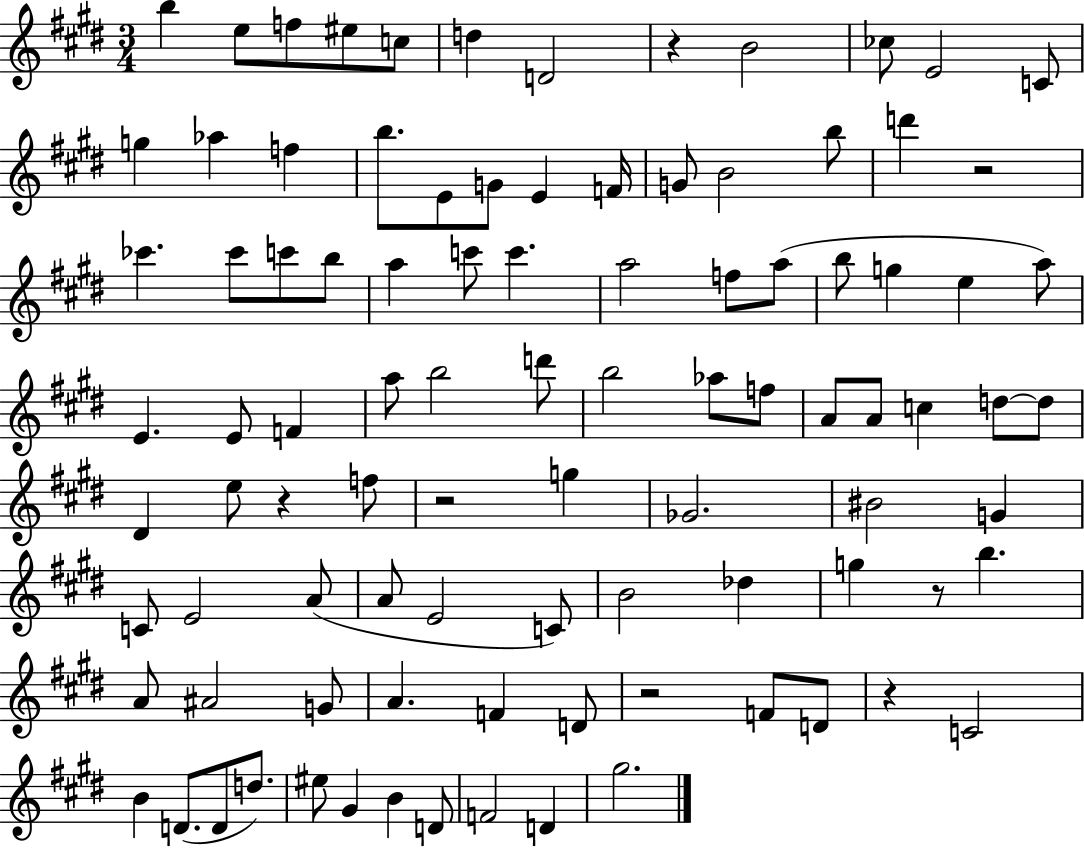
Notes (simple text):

B5/q E5/e F5/e E#5/e C5/e D5/q D4/h R/q B4/h Cb5/e E4/h C4/e G5/q Ab5/q F5/q B5/e. E4/e G4/e E4/q F4/s G4/e B4/h B5/e D6/q R/h Cb6/q. Cb6/e C6/e B5/e A5/q C6/e C6/q. A5/h F5/e A5/e B5/e G5/q E5/q A5/e E4/q. E4/e F4/q A5/e B5/h D6/e B5/h Ab5/e F5/e A4/e A4/e C5/q D5/e D5/e D#4/q E5/e R/q F5/e R/h G5/q Gb4/h. B#4/h G4/q C4/e E4/h A4/e A4/e E4/h C4/e B4/h Db5/q G5/q R/e B5/q. A4/e A#4/h G4/e A4/q. F4/q D4/e R/h F4/e D4/e R/q C4/h B4/q D4/e. D4/e D5/e. E#5/e G#4/q B4/q D4/e F4/h D4/q G#5/h.